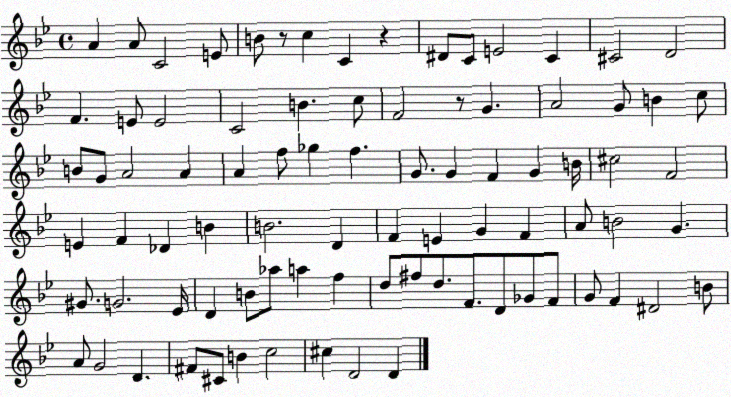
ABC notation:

X:1
T:
M:C
L:1/8
K:Bb
A2 A C4 =E | =B z c2 C2 z2 | ^D C =E4 C2 | ^C4 D4 |
F3 =E =E4 | C4 =B3 c | F4 z G3 | A4 G =B2 c |
=B G A4 A2 | A2 f _g2 f3 | G3/2 G2 F2 G2 =B/2 | ^c4 F4 |
=E2 F2 _D2 =B2 | =B6 D2 | F2 =E2 G2 F2 | A =B4 G3 |
^G3/2 =G6 E/2 | D2 =B _a =a2 f2 | d ^f d3/2 =F3/2 D _G =F | G F2 ^D4 =B |
A G4 D3 | ^F ^C =B2 =c4 | ^c2 D4 D2 |]